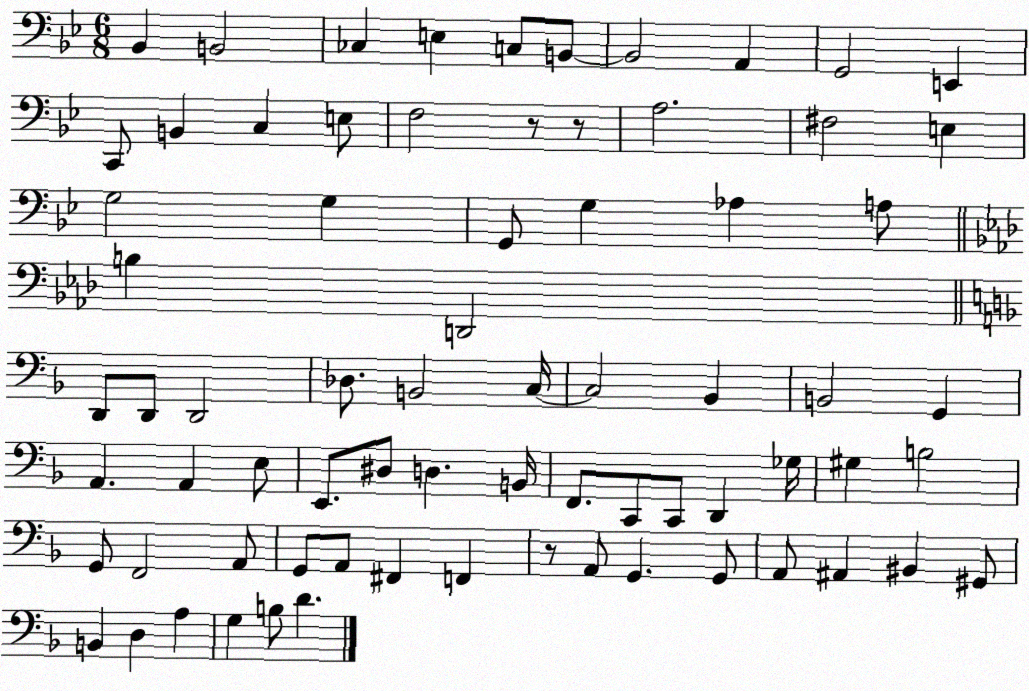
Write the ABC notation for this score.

X:1
T:
M:6/8
L:1/8
K:Bb clef=bass
B,,2 =B,,4 | _C,2 =E,2 =C, =B,,- | =B,,4 A,,2 | G,,4 =E,,2 |
C,, =B,,2 C,2 =E, | F,4 z z | A,6 | ^F,4 =E,2 |
G,4 G,2 | G,, G,2 _A,2 =A, ||
K:Ab clef=bass
=B,2 =D,,4 ||
K:F clef=bass
D,, D,, D,,4 | _D,3/2 =B,,4 C,/2- | C,4 B,,2 | =B,,4 G,,2 |
A,,3 A,,2 E, | E,,3/2 ^D, =D,3 =B,,/2 | F,,3/2 C,, C,, D,,2 _G,/2 | ^G,2 =B,4 |
G,, F,,4 A,, | G,, A,, ^F,,2 =F,,2 | z A,, G,,3 G,, | A,, ^A,,2 ^B,,2 ^G,, |
=B,,2 D,2 A,2 | G,2 =B, D3 |]